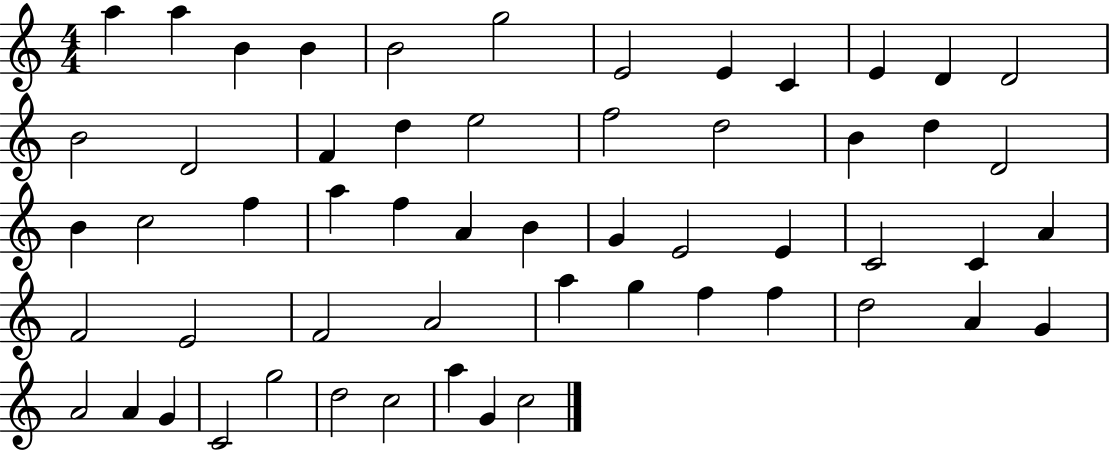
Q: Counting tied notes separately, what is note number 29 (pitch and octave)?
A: B4